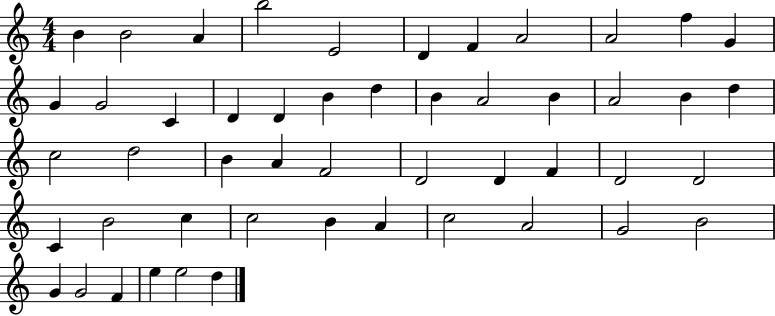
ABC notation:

X:1
T:
M:4/4
L:1/8
K:C
B2 B4 A2 | b4 E4 | D2 F2 A4 | A4 f2 G2 |
G2 G4 C2 | D2 D2 B2 d2 | B2 A4 B2 | A4 B2 d2 |
c4 d4 | B2 A2 F4 | D4 D2 F2 | D4 D4 |
C2 B4 c2 | c4 B2 A2 | c4 A4 | G4 B4 |
G2 G4 F2 | e2 e4 d2 |]